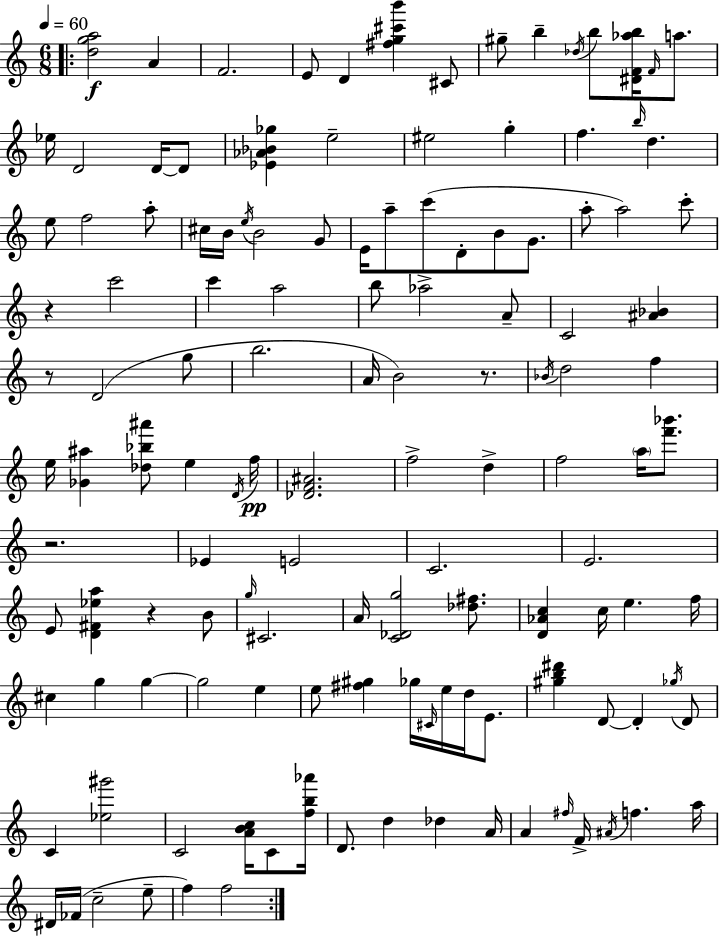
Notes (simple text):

[D5,G5,A5]/h A4/q F4/h. E4/e D4/q [F#5,G5,C#6,B6]/q C#4/e G#5/e B5/q {Db5/s} B5/e [D#4,F4,Ab5,B5]/s {F4/s} A5/e. Eb5/s D4/h D4/s D4/e [Eb4,Ab4,Bb4,Gb5]/q E5/h E#5/h G5/q F5/q. {B5/s} D5/q. E5/e F5/h A5/e C#5/s B4/s {E5/s} B4/h G4/e E4/s A5/e C6/e D4/e B4/e G4/e. A5/e A5/h C6/e R/q C6/h C6/q A5/h B5/e Ab5/h A4/e C4/h [A#4,Bb4]/q R/e D4/h G5/e B5/h. A4/s B4/h R/e. {Bb4/s} D5/h F5/q E5/s [Gb4,A#5]/q [Db5,Bb5,A#6]/e E5/q {D4/s} F5/s [Db4,F4,A#4]/h. F5/h D5/q F5/h A5/s [F6,Bb6]/e. R/h. Eb4/q E4/h C4/h. E4/h. E4/e [D4,F#4,Eb5,A5]/q R/q B4/e {G5/s} C#4/h. A4/s [C4,Db4,G5]/h [Db5,F#5]/e. [D4,Ab4,C5]/q C5/s E5/q. F5/s C#5/q G5/q G5/q G5/h E5/q E5/e [F#5,G#5]/q Gb5/s {C#4/s} E5/s D5/s E4/e. [G#5,B5,D#6]/q D4/e D4/q {Gb5/s} D4/e C4/q [Eb5,G#6]/h C4/h [A4,B4,C5]/s C4/e [F5,B5,Ab6]/s D4/e. D5/q Db5/q A4/s A4/q {F#5/s} F4/s {A#4/s} F5/q. A5/s D#4/s Fb4/s C5/h E5/e F5/q F5/h